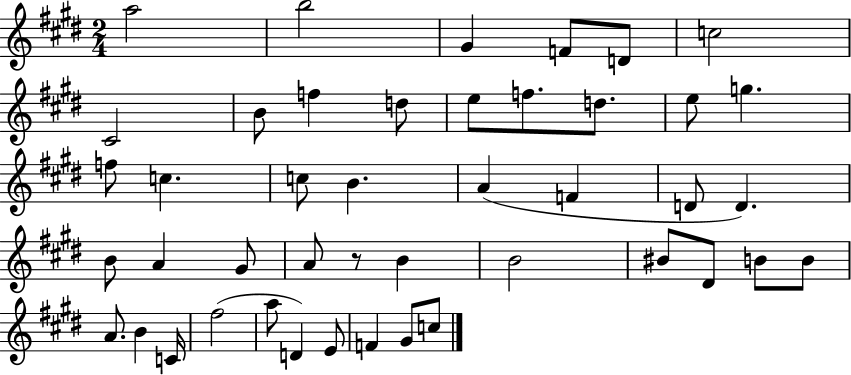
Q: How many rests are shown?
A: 1